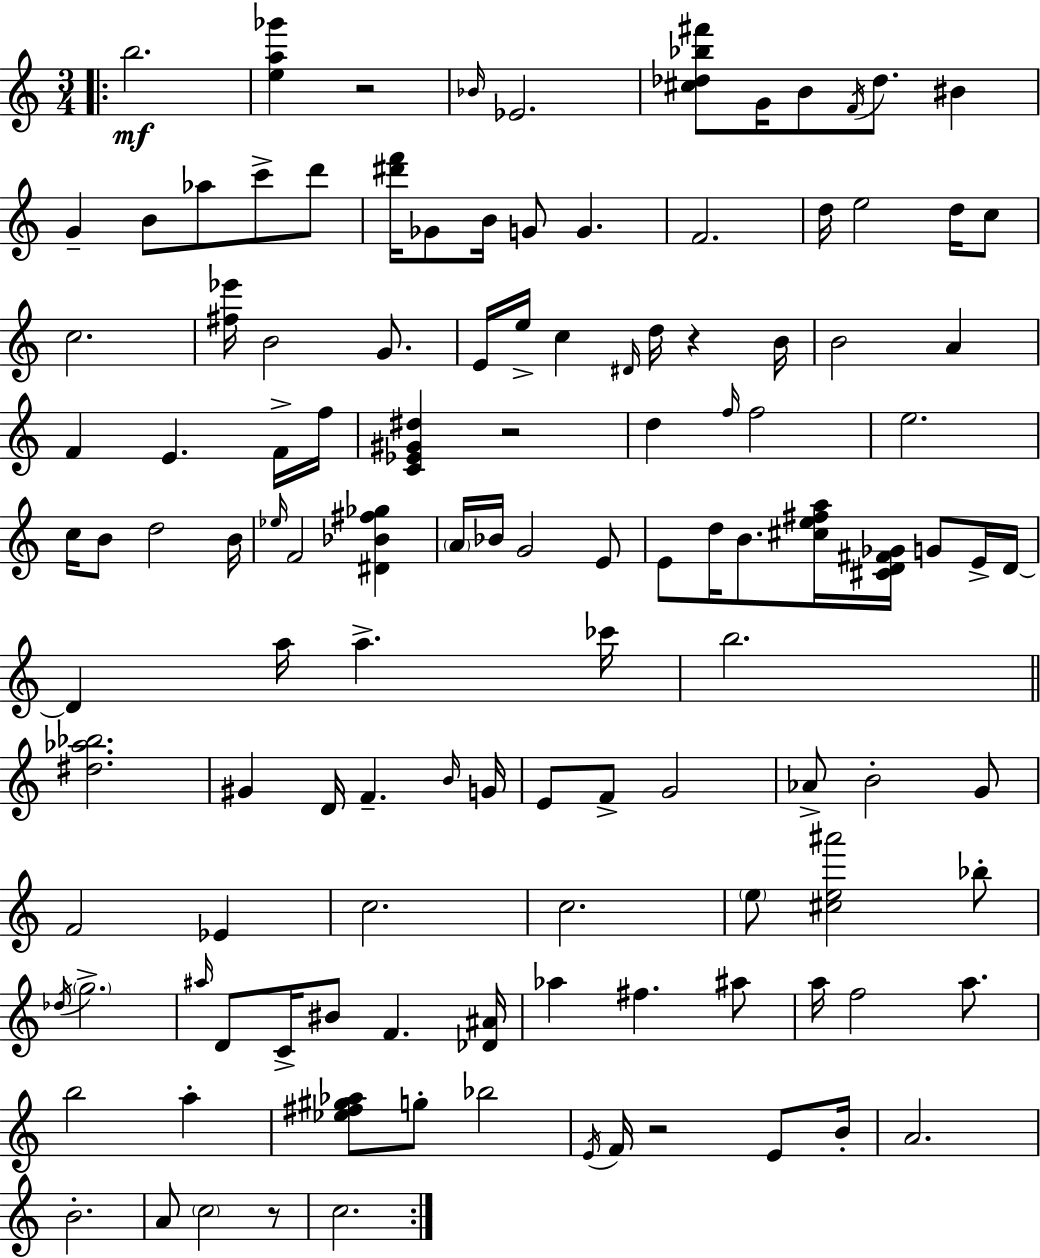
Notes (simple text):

B5/h. [E5,A5,Gb6]/q R/h {Bb4/s} Eb4/h. [C#5,Db5,Bb5,F#6]/e G4/s B4/e {F4/s} Db5/e. B#4/q G4/q B4/e Ab5/e C6/e D6/e [D#6,F6]/s Gb4/e B4/s G4/e G4/q. F4/h. D5/s E5/h D5/s C5/e C5/h. [F#5,Eb6]/s B4/h G4/e. E4/s E5/s C5/q {D#4/s} D5/s R/q B4/s B4/h A4/q F4/q E4/q. F4/s F5/s [C4,Eb4,G#4,D#5]/q R/h D5/q {F5/s} F5/h E5/h. C5/s B4/e D5/h B4/s {Eb5/s} F4/h [D#4,Bb4,F#5,Gb5]/q A4/s Bb4/s G4/h E4/e E4/e D5/s B4/e. [C#5,E5,F#5,A5]/s [C#4,D4,F#4,Gb4]/s G4/e E4/s D4/s D4/q A5/s A5/q. Cb6/s B5/h. [D#5,Ab5,Bb5]/h. G#4/q D4/s F4/q. {B4/s} G4/s E4/e F4/e G4/h Ab4/e B4/h G4/e F4/h Eb4/q C5/h. C5/h. E5/e [C#5,E5,A#6]/h Bb5/e {Db5/s} G5/h. {A#5/s} D4/e C4/s B#4/e F4/q. [Db4,A#4]/s Ab5/q F#5/q. A#5/e A5/s F5/h A5/e. B5/h A5/q [Eb5,F#5,G#5,Ab5]/e G5/e Bb5/h {E4/s} F4/s R/h E4/e B4/s A4/h. B4/h. A4/e C5/h R/e C5/h.